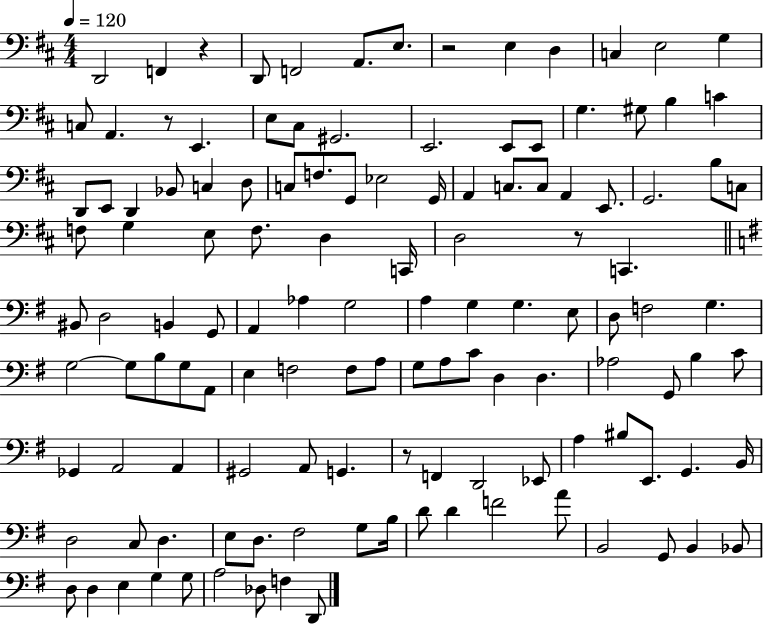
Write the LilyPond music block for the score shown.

{
  \clef bass
  \numericTimeSignature
  \time 4/4
  \key d \major
  \tempo 4 = 120
  d,2 f,4 r4 | d,8 f,2 a,8. e8. | r2 e4 d4 | c4 e2 g4 | \break c8 a,4. r8 e,4. | e8 cis8 gis,2. | e,2. e,8 e,8 | g4. gis8 b4 c'4 | \break d,8 e,8 d,4 bes,8 c4 d8 | c8 f8. g,8 ees2 g,16 | a,4 c8. c8 a,4 e,8. | g,2. b8 c8 | \break f8 g4 e8 f8. d4 c,16 | d2 r8 c,4. | \bar "||" \break \key e \minor bis,8 d2 b,4 g,8 | a,4 aes4 g2 | a4 g4 g4. e8 | d8 f2 g4. | \break g2~ g8 b8 g8 a,8 | e4 f2 f8 a8 | g8 a8 c'8 d4 d4. | aes2 g,8 b4 c'8 | \break ges,4 a,2 a,4 | gis,2 a,8 g,4. | r8 f,4 d,2 ees,8 | a4 bis8 e,8. g,4. b,16 | \break d2 c8 d4. | e8 d8. fis2 g8 b16 | d'8 d'4 f'2 a'8 | b,2 g,8 b,4 bes,8 | \break d8 d4 e4 g4 g8 | a2 des8 f4 d,8 | \bar "|."
}